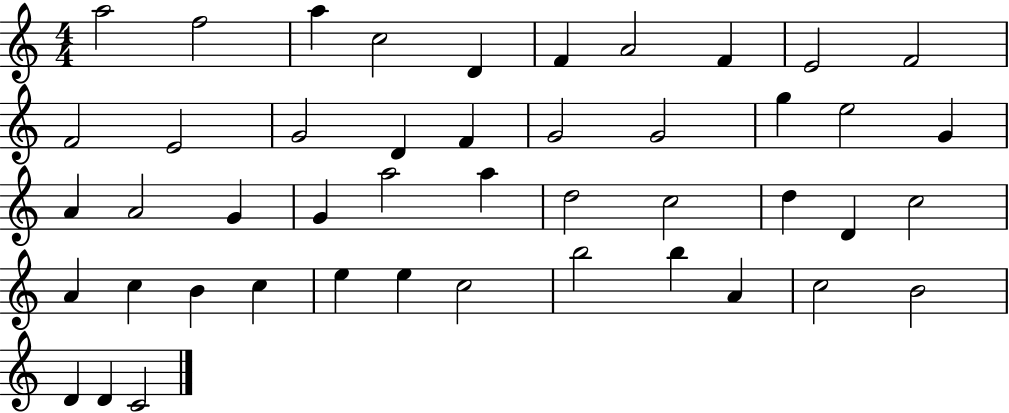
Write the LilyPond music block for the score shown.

{
  \clef treble
  \numericTimeSignature
  \time 4/4
  \key c \major
  a''2 f''2 | a''4 c''2 d'4 | f'4 a'2 f'4 | e'2 f'2 | \break f'2 e'2 | g'2 d'4 f'4 | g'2 g'2 | g''4 e''2 g'4 | \break a'4 a'2 g'4 | g'4 a''2 a''4 | d''2 c''2 | d''4 d'4 c''2 | \break a'4 c''4 b'4 c''4 | e''4 e''4 c''2 | b''2 b''4 a'4 | c''2 b'2 | \break d'4 d'4 c'2 | \bar "|."
}